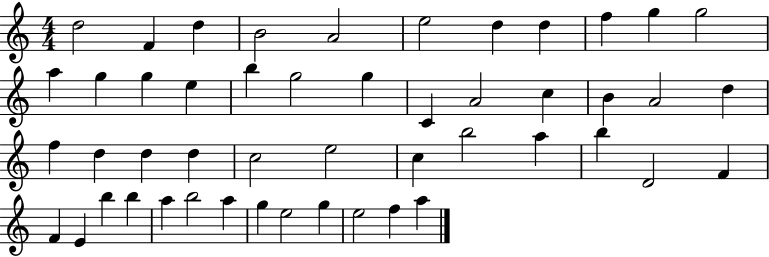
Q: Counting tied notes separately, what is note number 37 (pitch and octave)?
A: F4